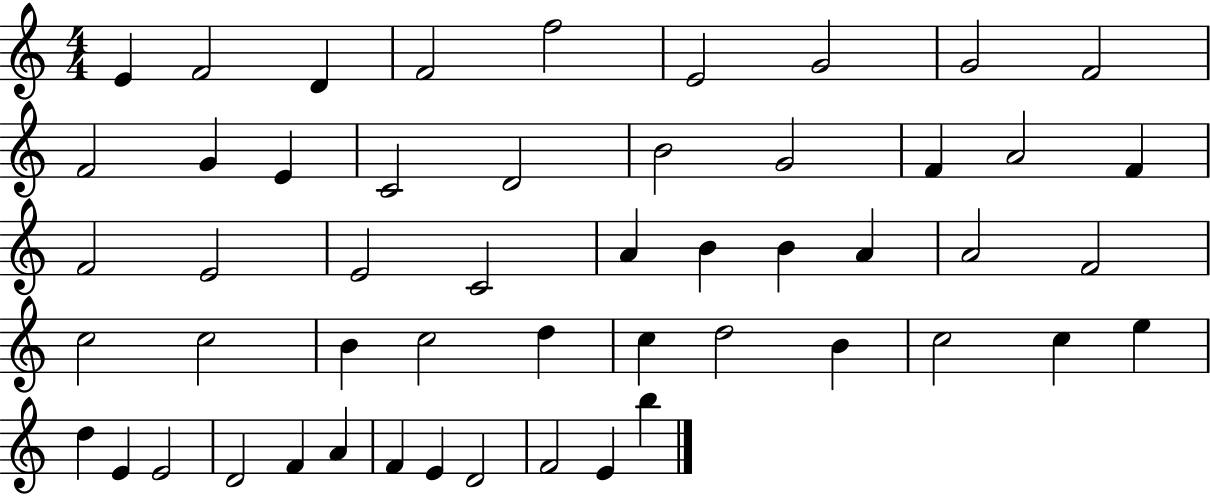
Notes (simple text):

E4/q F4/h D4/q F4/h F5/h E4/h G4/h G4/h F4/h F4/h G4/q E4/q C4/h D4/h B4/h G4/h F4/q A4/h F4/q F4/h E4/h E4/h C4/h A4/q B4/q B4/q A4/q A4/h F4/h C5/h C5/h B4/q C5/h D5/q C5/q D5/h B4/q C5/h C5/q E5/q D5/q E4/q E4/h D4/h F4/q A4/q F4/q E4/q D4/h F4/h E4/q B5/q